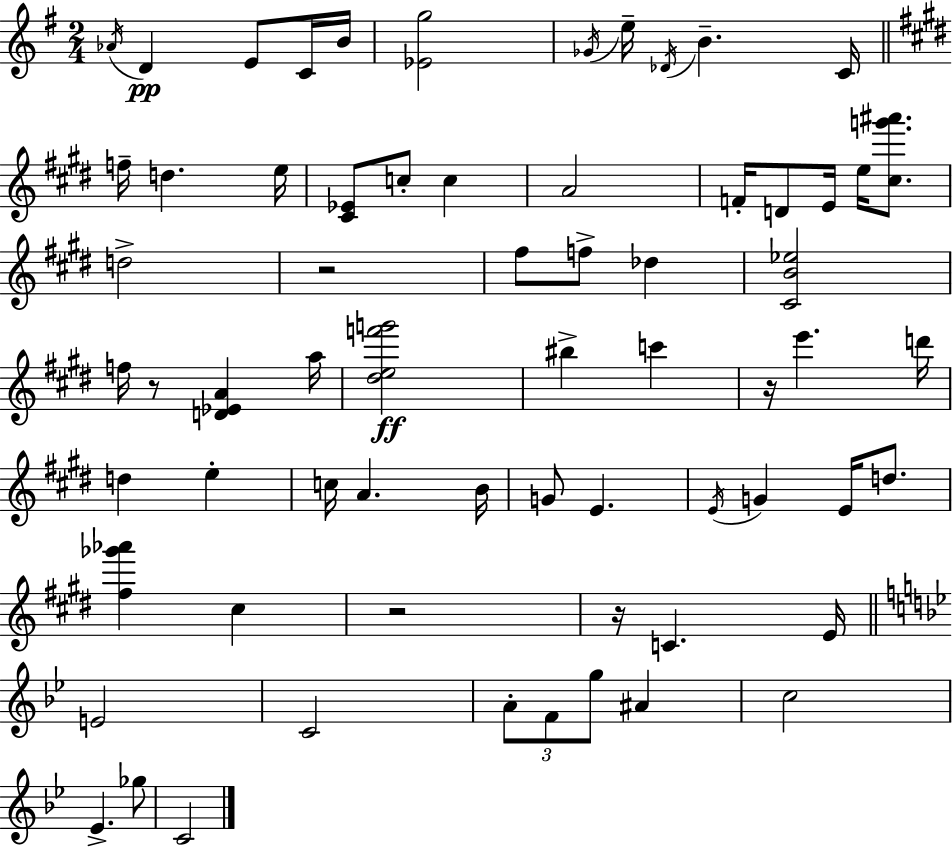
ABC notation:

X:1
T:
M:2/4
L:1/8
K:Em
{/_A/2} !pp!D2 E C/2 B/2 | [_Eg]4 | {/_G/2} !tenuto!e/2 {/_D/2} !tenuto!B3 C/2 ||
K:E
!tenuto!=f/2 =d3 e/2 | [C_E] .=c =c2 | A4 | .=F/2 =D E/2 e/2 [c=g'^a']3/2 |
!accent!=d4 | z4 | f !accent!=f _d2 | [CB_e]4 |
=f/2 z [=D_EA]2 a/2 | !ff![de=f'=g']4 | !accent!^b2 =c'2 | z/2 e'3 =d'/2 |
=d2 .e2 | =c/2 A3 B/2 | =G E3 | {/E/2} =G2 E/2 =d3/2 |
[f_g'_a']2 c2 | z4 | z/2 =C3 E/2 ||
K:Bb
=E4 | C4 | (3.A F g ^A2 | c4 |
!accent!E3 _g | C4 |]